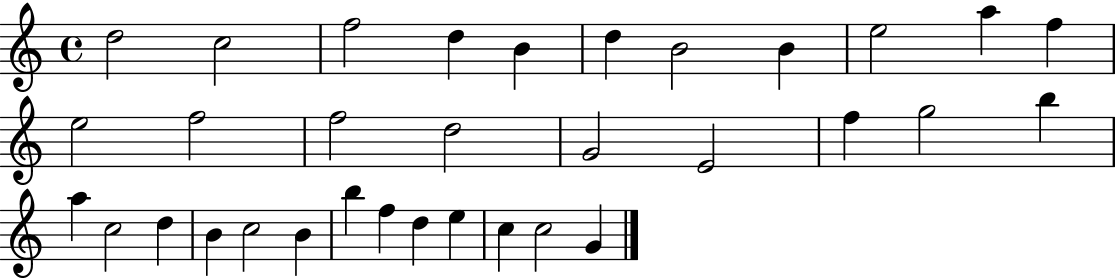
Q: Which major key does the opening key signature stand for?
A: C major